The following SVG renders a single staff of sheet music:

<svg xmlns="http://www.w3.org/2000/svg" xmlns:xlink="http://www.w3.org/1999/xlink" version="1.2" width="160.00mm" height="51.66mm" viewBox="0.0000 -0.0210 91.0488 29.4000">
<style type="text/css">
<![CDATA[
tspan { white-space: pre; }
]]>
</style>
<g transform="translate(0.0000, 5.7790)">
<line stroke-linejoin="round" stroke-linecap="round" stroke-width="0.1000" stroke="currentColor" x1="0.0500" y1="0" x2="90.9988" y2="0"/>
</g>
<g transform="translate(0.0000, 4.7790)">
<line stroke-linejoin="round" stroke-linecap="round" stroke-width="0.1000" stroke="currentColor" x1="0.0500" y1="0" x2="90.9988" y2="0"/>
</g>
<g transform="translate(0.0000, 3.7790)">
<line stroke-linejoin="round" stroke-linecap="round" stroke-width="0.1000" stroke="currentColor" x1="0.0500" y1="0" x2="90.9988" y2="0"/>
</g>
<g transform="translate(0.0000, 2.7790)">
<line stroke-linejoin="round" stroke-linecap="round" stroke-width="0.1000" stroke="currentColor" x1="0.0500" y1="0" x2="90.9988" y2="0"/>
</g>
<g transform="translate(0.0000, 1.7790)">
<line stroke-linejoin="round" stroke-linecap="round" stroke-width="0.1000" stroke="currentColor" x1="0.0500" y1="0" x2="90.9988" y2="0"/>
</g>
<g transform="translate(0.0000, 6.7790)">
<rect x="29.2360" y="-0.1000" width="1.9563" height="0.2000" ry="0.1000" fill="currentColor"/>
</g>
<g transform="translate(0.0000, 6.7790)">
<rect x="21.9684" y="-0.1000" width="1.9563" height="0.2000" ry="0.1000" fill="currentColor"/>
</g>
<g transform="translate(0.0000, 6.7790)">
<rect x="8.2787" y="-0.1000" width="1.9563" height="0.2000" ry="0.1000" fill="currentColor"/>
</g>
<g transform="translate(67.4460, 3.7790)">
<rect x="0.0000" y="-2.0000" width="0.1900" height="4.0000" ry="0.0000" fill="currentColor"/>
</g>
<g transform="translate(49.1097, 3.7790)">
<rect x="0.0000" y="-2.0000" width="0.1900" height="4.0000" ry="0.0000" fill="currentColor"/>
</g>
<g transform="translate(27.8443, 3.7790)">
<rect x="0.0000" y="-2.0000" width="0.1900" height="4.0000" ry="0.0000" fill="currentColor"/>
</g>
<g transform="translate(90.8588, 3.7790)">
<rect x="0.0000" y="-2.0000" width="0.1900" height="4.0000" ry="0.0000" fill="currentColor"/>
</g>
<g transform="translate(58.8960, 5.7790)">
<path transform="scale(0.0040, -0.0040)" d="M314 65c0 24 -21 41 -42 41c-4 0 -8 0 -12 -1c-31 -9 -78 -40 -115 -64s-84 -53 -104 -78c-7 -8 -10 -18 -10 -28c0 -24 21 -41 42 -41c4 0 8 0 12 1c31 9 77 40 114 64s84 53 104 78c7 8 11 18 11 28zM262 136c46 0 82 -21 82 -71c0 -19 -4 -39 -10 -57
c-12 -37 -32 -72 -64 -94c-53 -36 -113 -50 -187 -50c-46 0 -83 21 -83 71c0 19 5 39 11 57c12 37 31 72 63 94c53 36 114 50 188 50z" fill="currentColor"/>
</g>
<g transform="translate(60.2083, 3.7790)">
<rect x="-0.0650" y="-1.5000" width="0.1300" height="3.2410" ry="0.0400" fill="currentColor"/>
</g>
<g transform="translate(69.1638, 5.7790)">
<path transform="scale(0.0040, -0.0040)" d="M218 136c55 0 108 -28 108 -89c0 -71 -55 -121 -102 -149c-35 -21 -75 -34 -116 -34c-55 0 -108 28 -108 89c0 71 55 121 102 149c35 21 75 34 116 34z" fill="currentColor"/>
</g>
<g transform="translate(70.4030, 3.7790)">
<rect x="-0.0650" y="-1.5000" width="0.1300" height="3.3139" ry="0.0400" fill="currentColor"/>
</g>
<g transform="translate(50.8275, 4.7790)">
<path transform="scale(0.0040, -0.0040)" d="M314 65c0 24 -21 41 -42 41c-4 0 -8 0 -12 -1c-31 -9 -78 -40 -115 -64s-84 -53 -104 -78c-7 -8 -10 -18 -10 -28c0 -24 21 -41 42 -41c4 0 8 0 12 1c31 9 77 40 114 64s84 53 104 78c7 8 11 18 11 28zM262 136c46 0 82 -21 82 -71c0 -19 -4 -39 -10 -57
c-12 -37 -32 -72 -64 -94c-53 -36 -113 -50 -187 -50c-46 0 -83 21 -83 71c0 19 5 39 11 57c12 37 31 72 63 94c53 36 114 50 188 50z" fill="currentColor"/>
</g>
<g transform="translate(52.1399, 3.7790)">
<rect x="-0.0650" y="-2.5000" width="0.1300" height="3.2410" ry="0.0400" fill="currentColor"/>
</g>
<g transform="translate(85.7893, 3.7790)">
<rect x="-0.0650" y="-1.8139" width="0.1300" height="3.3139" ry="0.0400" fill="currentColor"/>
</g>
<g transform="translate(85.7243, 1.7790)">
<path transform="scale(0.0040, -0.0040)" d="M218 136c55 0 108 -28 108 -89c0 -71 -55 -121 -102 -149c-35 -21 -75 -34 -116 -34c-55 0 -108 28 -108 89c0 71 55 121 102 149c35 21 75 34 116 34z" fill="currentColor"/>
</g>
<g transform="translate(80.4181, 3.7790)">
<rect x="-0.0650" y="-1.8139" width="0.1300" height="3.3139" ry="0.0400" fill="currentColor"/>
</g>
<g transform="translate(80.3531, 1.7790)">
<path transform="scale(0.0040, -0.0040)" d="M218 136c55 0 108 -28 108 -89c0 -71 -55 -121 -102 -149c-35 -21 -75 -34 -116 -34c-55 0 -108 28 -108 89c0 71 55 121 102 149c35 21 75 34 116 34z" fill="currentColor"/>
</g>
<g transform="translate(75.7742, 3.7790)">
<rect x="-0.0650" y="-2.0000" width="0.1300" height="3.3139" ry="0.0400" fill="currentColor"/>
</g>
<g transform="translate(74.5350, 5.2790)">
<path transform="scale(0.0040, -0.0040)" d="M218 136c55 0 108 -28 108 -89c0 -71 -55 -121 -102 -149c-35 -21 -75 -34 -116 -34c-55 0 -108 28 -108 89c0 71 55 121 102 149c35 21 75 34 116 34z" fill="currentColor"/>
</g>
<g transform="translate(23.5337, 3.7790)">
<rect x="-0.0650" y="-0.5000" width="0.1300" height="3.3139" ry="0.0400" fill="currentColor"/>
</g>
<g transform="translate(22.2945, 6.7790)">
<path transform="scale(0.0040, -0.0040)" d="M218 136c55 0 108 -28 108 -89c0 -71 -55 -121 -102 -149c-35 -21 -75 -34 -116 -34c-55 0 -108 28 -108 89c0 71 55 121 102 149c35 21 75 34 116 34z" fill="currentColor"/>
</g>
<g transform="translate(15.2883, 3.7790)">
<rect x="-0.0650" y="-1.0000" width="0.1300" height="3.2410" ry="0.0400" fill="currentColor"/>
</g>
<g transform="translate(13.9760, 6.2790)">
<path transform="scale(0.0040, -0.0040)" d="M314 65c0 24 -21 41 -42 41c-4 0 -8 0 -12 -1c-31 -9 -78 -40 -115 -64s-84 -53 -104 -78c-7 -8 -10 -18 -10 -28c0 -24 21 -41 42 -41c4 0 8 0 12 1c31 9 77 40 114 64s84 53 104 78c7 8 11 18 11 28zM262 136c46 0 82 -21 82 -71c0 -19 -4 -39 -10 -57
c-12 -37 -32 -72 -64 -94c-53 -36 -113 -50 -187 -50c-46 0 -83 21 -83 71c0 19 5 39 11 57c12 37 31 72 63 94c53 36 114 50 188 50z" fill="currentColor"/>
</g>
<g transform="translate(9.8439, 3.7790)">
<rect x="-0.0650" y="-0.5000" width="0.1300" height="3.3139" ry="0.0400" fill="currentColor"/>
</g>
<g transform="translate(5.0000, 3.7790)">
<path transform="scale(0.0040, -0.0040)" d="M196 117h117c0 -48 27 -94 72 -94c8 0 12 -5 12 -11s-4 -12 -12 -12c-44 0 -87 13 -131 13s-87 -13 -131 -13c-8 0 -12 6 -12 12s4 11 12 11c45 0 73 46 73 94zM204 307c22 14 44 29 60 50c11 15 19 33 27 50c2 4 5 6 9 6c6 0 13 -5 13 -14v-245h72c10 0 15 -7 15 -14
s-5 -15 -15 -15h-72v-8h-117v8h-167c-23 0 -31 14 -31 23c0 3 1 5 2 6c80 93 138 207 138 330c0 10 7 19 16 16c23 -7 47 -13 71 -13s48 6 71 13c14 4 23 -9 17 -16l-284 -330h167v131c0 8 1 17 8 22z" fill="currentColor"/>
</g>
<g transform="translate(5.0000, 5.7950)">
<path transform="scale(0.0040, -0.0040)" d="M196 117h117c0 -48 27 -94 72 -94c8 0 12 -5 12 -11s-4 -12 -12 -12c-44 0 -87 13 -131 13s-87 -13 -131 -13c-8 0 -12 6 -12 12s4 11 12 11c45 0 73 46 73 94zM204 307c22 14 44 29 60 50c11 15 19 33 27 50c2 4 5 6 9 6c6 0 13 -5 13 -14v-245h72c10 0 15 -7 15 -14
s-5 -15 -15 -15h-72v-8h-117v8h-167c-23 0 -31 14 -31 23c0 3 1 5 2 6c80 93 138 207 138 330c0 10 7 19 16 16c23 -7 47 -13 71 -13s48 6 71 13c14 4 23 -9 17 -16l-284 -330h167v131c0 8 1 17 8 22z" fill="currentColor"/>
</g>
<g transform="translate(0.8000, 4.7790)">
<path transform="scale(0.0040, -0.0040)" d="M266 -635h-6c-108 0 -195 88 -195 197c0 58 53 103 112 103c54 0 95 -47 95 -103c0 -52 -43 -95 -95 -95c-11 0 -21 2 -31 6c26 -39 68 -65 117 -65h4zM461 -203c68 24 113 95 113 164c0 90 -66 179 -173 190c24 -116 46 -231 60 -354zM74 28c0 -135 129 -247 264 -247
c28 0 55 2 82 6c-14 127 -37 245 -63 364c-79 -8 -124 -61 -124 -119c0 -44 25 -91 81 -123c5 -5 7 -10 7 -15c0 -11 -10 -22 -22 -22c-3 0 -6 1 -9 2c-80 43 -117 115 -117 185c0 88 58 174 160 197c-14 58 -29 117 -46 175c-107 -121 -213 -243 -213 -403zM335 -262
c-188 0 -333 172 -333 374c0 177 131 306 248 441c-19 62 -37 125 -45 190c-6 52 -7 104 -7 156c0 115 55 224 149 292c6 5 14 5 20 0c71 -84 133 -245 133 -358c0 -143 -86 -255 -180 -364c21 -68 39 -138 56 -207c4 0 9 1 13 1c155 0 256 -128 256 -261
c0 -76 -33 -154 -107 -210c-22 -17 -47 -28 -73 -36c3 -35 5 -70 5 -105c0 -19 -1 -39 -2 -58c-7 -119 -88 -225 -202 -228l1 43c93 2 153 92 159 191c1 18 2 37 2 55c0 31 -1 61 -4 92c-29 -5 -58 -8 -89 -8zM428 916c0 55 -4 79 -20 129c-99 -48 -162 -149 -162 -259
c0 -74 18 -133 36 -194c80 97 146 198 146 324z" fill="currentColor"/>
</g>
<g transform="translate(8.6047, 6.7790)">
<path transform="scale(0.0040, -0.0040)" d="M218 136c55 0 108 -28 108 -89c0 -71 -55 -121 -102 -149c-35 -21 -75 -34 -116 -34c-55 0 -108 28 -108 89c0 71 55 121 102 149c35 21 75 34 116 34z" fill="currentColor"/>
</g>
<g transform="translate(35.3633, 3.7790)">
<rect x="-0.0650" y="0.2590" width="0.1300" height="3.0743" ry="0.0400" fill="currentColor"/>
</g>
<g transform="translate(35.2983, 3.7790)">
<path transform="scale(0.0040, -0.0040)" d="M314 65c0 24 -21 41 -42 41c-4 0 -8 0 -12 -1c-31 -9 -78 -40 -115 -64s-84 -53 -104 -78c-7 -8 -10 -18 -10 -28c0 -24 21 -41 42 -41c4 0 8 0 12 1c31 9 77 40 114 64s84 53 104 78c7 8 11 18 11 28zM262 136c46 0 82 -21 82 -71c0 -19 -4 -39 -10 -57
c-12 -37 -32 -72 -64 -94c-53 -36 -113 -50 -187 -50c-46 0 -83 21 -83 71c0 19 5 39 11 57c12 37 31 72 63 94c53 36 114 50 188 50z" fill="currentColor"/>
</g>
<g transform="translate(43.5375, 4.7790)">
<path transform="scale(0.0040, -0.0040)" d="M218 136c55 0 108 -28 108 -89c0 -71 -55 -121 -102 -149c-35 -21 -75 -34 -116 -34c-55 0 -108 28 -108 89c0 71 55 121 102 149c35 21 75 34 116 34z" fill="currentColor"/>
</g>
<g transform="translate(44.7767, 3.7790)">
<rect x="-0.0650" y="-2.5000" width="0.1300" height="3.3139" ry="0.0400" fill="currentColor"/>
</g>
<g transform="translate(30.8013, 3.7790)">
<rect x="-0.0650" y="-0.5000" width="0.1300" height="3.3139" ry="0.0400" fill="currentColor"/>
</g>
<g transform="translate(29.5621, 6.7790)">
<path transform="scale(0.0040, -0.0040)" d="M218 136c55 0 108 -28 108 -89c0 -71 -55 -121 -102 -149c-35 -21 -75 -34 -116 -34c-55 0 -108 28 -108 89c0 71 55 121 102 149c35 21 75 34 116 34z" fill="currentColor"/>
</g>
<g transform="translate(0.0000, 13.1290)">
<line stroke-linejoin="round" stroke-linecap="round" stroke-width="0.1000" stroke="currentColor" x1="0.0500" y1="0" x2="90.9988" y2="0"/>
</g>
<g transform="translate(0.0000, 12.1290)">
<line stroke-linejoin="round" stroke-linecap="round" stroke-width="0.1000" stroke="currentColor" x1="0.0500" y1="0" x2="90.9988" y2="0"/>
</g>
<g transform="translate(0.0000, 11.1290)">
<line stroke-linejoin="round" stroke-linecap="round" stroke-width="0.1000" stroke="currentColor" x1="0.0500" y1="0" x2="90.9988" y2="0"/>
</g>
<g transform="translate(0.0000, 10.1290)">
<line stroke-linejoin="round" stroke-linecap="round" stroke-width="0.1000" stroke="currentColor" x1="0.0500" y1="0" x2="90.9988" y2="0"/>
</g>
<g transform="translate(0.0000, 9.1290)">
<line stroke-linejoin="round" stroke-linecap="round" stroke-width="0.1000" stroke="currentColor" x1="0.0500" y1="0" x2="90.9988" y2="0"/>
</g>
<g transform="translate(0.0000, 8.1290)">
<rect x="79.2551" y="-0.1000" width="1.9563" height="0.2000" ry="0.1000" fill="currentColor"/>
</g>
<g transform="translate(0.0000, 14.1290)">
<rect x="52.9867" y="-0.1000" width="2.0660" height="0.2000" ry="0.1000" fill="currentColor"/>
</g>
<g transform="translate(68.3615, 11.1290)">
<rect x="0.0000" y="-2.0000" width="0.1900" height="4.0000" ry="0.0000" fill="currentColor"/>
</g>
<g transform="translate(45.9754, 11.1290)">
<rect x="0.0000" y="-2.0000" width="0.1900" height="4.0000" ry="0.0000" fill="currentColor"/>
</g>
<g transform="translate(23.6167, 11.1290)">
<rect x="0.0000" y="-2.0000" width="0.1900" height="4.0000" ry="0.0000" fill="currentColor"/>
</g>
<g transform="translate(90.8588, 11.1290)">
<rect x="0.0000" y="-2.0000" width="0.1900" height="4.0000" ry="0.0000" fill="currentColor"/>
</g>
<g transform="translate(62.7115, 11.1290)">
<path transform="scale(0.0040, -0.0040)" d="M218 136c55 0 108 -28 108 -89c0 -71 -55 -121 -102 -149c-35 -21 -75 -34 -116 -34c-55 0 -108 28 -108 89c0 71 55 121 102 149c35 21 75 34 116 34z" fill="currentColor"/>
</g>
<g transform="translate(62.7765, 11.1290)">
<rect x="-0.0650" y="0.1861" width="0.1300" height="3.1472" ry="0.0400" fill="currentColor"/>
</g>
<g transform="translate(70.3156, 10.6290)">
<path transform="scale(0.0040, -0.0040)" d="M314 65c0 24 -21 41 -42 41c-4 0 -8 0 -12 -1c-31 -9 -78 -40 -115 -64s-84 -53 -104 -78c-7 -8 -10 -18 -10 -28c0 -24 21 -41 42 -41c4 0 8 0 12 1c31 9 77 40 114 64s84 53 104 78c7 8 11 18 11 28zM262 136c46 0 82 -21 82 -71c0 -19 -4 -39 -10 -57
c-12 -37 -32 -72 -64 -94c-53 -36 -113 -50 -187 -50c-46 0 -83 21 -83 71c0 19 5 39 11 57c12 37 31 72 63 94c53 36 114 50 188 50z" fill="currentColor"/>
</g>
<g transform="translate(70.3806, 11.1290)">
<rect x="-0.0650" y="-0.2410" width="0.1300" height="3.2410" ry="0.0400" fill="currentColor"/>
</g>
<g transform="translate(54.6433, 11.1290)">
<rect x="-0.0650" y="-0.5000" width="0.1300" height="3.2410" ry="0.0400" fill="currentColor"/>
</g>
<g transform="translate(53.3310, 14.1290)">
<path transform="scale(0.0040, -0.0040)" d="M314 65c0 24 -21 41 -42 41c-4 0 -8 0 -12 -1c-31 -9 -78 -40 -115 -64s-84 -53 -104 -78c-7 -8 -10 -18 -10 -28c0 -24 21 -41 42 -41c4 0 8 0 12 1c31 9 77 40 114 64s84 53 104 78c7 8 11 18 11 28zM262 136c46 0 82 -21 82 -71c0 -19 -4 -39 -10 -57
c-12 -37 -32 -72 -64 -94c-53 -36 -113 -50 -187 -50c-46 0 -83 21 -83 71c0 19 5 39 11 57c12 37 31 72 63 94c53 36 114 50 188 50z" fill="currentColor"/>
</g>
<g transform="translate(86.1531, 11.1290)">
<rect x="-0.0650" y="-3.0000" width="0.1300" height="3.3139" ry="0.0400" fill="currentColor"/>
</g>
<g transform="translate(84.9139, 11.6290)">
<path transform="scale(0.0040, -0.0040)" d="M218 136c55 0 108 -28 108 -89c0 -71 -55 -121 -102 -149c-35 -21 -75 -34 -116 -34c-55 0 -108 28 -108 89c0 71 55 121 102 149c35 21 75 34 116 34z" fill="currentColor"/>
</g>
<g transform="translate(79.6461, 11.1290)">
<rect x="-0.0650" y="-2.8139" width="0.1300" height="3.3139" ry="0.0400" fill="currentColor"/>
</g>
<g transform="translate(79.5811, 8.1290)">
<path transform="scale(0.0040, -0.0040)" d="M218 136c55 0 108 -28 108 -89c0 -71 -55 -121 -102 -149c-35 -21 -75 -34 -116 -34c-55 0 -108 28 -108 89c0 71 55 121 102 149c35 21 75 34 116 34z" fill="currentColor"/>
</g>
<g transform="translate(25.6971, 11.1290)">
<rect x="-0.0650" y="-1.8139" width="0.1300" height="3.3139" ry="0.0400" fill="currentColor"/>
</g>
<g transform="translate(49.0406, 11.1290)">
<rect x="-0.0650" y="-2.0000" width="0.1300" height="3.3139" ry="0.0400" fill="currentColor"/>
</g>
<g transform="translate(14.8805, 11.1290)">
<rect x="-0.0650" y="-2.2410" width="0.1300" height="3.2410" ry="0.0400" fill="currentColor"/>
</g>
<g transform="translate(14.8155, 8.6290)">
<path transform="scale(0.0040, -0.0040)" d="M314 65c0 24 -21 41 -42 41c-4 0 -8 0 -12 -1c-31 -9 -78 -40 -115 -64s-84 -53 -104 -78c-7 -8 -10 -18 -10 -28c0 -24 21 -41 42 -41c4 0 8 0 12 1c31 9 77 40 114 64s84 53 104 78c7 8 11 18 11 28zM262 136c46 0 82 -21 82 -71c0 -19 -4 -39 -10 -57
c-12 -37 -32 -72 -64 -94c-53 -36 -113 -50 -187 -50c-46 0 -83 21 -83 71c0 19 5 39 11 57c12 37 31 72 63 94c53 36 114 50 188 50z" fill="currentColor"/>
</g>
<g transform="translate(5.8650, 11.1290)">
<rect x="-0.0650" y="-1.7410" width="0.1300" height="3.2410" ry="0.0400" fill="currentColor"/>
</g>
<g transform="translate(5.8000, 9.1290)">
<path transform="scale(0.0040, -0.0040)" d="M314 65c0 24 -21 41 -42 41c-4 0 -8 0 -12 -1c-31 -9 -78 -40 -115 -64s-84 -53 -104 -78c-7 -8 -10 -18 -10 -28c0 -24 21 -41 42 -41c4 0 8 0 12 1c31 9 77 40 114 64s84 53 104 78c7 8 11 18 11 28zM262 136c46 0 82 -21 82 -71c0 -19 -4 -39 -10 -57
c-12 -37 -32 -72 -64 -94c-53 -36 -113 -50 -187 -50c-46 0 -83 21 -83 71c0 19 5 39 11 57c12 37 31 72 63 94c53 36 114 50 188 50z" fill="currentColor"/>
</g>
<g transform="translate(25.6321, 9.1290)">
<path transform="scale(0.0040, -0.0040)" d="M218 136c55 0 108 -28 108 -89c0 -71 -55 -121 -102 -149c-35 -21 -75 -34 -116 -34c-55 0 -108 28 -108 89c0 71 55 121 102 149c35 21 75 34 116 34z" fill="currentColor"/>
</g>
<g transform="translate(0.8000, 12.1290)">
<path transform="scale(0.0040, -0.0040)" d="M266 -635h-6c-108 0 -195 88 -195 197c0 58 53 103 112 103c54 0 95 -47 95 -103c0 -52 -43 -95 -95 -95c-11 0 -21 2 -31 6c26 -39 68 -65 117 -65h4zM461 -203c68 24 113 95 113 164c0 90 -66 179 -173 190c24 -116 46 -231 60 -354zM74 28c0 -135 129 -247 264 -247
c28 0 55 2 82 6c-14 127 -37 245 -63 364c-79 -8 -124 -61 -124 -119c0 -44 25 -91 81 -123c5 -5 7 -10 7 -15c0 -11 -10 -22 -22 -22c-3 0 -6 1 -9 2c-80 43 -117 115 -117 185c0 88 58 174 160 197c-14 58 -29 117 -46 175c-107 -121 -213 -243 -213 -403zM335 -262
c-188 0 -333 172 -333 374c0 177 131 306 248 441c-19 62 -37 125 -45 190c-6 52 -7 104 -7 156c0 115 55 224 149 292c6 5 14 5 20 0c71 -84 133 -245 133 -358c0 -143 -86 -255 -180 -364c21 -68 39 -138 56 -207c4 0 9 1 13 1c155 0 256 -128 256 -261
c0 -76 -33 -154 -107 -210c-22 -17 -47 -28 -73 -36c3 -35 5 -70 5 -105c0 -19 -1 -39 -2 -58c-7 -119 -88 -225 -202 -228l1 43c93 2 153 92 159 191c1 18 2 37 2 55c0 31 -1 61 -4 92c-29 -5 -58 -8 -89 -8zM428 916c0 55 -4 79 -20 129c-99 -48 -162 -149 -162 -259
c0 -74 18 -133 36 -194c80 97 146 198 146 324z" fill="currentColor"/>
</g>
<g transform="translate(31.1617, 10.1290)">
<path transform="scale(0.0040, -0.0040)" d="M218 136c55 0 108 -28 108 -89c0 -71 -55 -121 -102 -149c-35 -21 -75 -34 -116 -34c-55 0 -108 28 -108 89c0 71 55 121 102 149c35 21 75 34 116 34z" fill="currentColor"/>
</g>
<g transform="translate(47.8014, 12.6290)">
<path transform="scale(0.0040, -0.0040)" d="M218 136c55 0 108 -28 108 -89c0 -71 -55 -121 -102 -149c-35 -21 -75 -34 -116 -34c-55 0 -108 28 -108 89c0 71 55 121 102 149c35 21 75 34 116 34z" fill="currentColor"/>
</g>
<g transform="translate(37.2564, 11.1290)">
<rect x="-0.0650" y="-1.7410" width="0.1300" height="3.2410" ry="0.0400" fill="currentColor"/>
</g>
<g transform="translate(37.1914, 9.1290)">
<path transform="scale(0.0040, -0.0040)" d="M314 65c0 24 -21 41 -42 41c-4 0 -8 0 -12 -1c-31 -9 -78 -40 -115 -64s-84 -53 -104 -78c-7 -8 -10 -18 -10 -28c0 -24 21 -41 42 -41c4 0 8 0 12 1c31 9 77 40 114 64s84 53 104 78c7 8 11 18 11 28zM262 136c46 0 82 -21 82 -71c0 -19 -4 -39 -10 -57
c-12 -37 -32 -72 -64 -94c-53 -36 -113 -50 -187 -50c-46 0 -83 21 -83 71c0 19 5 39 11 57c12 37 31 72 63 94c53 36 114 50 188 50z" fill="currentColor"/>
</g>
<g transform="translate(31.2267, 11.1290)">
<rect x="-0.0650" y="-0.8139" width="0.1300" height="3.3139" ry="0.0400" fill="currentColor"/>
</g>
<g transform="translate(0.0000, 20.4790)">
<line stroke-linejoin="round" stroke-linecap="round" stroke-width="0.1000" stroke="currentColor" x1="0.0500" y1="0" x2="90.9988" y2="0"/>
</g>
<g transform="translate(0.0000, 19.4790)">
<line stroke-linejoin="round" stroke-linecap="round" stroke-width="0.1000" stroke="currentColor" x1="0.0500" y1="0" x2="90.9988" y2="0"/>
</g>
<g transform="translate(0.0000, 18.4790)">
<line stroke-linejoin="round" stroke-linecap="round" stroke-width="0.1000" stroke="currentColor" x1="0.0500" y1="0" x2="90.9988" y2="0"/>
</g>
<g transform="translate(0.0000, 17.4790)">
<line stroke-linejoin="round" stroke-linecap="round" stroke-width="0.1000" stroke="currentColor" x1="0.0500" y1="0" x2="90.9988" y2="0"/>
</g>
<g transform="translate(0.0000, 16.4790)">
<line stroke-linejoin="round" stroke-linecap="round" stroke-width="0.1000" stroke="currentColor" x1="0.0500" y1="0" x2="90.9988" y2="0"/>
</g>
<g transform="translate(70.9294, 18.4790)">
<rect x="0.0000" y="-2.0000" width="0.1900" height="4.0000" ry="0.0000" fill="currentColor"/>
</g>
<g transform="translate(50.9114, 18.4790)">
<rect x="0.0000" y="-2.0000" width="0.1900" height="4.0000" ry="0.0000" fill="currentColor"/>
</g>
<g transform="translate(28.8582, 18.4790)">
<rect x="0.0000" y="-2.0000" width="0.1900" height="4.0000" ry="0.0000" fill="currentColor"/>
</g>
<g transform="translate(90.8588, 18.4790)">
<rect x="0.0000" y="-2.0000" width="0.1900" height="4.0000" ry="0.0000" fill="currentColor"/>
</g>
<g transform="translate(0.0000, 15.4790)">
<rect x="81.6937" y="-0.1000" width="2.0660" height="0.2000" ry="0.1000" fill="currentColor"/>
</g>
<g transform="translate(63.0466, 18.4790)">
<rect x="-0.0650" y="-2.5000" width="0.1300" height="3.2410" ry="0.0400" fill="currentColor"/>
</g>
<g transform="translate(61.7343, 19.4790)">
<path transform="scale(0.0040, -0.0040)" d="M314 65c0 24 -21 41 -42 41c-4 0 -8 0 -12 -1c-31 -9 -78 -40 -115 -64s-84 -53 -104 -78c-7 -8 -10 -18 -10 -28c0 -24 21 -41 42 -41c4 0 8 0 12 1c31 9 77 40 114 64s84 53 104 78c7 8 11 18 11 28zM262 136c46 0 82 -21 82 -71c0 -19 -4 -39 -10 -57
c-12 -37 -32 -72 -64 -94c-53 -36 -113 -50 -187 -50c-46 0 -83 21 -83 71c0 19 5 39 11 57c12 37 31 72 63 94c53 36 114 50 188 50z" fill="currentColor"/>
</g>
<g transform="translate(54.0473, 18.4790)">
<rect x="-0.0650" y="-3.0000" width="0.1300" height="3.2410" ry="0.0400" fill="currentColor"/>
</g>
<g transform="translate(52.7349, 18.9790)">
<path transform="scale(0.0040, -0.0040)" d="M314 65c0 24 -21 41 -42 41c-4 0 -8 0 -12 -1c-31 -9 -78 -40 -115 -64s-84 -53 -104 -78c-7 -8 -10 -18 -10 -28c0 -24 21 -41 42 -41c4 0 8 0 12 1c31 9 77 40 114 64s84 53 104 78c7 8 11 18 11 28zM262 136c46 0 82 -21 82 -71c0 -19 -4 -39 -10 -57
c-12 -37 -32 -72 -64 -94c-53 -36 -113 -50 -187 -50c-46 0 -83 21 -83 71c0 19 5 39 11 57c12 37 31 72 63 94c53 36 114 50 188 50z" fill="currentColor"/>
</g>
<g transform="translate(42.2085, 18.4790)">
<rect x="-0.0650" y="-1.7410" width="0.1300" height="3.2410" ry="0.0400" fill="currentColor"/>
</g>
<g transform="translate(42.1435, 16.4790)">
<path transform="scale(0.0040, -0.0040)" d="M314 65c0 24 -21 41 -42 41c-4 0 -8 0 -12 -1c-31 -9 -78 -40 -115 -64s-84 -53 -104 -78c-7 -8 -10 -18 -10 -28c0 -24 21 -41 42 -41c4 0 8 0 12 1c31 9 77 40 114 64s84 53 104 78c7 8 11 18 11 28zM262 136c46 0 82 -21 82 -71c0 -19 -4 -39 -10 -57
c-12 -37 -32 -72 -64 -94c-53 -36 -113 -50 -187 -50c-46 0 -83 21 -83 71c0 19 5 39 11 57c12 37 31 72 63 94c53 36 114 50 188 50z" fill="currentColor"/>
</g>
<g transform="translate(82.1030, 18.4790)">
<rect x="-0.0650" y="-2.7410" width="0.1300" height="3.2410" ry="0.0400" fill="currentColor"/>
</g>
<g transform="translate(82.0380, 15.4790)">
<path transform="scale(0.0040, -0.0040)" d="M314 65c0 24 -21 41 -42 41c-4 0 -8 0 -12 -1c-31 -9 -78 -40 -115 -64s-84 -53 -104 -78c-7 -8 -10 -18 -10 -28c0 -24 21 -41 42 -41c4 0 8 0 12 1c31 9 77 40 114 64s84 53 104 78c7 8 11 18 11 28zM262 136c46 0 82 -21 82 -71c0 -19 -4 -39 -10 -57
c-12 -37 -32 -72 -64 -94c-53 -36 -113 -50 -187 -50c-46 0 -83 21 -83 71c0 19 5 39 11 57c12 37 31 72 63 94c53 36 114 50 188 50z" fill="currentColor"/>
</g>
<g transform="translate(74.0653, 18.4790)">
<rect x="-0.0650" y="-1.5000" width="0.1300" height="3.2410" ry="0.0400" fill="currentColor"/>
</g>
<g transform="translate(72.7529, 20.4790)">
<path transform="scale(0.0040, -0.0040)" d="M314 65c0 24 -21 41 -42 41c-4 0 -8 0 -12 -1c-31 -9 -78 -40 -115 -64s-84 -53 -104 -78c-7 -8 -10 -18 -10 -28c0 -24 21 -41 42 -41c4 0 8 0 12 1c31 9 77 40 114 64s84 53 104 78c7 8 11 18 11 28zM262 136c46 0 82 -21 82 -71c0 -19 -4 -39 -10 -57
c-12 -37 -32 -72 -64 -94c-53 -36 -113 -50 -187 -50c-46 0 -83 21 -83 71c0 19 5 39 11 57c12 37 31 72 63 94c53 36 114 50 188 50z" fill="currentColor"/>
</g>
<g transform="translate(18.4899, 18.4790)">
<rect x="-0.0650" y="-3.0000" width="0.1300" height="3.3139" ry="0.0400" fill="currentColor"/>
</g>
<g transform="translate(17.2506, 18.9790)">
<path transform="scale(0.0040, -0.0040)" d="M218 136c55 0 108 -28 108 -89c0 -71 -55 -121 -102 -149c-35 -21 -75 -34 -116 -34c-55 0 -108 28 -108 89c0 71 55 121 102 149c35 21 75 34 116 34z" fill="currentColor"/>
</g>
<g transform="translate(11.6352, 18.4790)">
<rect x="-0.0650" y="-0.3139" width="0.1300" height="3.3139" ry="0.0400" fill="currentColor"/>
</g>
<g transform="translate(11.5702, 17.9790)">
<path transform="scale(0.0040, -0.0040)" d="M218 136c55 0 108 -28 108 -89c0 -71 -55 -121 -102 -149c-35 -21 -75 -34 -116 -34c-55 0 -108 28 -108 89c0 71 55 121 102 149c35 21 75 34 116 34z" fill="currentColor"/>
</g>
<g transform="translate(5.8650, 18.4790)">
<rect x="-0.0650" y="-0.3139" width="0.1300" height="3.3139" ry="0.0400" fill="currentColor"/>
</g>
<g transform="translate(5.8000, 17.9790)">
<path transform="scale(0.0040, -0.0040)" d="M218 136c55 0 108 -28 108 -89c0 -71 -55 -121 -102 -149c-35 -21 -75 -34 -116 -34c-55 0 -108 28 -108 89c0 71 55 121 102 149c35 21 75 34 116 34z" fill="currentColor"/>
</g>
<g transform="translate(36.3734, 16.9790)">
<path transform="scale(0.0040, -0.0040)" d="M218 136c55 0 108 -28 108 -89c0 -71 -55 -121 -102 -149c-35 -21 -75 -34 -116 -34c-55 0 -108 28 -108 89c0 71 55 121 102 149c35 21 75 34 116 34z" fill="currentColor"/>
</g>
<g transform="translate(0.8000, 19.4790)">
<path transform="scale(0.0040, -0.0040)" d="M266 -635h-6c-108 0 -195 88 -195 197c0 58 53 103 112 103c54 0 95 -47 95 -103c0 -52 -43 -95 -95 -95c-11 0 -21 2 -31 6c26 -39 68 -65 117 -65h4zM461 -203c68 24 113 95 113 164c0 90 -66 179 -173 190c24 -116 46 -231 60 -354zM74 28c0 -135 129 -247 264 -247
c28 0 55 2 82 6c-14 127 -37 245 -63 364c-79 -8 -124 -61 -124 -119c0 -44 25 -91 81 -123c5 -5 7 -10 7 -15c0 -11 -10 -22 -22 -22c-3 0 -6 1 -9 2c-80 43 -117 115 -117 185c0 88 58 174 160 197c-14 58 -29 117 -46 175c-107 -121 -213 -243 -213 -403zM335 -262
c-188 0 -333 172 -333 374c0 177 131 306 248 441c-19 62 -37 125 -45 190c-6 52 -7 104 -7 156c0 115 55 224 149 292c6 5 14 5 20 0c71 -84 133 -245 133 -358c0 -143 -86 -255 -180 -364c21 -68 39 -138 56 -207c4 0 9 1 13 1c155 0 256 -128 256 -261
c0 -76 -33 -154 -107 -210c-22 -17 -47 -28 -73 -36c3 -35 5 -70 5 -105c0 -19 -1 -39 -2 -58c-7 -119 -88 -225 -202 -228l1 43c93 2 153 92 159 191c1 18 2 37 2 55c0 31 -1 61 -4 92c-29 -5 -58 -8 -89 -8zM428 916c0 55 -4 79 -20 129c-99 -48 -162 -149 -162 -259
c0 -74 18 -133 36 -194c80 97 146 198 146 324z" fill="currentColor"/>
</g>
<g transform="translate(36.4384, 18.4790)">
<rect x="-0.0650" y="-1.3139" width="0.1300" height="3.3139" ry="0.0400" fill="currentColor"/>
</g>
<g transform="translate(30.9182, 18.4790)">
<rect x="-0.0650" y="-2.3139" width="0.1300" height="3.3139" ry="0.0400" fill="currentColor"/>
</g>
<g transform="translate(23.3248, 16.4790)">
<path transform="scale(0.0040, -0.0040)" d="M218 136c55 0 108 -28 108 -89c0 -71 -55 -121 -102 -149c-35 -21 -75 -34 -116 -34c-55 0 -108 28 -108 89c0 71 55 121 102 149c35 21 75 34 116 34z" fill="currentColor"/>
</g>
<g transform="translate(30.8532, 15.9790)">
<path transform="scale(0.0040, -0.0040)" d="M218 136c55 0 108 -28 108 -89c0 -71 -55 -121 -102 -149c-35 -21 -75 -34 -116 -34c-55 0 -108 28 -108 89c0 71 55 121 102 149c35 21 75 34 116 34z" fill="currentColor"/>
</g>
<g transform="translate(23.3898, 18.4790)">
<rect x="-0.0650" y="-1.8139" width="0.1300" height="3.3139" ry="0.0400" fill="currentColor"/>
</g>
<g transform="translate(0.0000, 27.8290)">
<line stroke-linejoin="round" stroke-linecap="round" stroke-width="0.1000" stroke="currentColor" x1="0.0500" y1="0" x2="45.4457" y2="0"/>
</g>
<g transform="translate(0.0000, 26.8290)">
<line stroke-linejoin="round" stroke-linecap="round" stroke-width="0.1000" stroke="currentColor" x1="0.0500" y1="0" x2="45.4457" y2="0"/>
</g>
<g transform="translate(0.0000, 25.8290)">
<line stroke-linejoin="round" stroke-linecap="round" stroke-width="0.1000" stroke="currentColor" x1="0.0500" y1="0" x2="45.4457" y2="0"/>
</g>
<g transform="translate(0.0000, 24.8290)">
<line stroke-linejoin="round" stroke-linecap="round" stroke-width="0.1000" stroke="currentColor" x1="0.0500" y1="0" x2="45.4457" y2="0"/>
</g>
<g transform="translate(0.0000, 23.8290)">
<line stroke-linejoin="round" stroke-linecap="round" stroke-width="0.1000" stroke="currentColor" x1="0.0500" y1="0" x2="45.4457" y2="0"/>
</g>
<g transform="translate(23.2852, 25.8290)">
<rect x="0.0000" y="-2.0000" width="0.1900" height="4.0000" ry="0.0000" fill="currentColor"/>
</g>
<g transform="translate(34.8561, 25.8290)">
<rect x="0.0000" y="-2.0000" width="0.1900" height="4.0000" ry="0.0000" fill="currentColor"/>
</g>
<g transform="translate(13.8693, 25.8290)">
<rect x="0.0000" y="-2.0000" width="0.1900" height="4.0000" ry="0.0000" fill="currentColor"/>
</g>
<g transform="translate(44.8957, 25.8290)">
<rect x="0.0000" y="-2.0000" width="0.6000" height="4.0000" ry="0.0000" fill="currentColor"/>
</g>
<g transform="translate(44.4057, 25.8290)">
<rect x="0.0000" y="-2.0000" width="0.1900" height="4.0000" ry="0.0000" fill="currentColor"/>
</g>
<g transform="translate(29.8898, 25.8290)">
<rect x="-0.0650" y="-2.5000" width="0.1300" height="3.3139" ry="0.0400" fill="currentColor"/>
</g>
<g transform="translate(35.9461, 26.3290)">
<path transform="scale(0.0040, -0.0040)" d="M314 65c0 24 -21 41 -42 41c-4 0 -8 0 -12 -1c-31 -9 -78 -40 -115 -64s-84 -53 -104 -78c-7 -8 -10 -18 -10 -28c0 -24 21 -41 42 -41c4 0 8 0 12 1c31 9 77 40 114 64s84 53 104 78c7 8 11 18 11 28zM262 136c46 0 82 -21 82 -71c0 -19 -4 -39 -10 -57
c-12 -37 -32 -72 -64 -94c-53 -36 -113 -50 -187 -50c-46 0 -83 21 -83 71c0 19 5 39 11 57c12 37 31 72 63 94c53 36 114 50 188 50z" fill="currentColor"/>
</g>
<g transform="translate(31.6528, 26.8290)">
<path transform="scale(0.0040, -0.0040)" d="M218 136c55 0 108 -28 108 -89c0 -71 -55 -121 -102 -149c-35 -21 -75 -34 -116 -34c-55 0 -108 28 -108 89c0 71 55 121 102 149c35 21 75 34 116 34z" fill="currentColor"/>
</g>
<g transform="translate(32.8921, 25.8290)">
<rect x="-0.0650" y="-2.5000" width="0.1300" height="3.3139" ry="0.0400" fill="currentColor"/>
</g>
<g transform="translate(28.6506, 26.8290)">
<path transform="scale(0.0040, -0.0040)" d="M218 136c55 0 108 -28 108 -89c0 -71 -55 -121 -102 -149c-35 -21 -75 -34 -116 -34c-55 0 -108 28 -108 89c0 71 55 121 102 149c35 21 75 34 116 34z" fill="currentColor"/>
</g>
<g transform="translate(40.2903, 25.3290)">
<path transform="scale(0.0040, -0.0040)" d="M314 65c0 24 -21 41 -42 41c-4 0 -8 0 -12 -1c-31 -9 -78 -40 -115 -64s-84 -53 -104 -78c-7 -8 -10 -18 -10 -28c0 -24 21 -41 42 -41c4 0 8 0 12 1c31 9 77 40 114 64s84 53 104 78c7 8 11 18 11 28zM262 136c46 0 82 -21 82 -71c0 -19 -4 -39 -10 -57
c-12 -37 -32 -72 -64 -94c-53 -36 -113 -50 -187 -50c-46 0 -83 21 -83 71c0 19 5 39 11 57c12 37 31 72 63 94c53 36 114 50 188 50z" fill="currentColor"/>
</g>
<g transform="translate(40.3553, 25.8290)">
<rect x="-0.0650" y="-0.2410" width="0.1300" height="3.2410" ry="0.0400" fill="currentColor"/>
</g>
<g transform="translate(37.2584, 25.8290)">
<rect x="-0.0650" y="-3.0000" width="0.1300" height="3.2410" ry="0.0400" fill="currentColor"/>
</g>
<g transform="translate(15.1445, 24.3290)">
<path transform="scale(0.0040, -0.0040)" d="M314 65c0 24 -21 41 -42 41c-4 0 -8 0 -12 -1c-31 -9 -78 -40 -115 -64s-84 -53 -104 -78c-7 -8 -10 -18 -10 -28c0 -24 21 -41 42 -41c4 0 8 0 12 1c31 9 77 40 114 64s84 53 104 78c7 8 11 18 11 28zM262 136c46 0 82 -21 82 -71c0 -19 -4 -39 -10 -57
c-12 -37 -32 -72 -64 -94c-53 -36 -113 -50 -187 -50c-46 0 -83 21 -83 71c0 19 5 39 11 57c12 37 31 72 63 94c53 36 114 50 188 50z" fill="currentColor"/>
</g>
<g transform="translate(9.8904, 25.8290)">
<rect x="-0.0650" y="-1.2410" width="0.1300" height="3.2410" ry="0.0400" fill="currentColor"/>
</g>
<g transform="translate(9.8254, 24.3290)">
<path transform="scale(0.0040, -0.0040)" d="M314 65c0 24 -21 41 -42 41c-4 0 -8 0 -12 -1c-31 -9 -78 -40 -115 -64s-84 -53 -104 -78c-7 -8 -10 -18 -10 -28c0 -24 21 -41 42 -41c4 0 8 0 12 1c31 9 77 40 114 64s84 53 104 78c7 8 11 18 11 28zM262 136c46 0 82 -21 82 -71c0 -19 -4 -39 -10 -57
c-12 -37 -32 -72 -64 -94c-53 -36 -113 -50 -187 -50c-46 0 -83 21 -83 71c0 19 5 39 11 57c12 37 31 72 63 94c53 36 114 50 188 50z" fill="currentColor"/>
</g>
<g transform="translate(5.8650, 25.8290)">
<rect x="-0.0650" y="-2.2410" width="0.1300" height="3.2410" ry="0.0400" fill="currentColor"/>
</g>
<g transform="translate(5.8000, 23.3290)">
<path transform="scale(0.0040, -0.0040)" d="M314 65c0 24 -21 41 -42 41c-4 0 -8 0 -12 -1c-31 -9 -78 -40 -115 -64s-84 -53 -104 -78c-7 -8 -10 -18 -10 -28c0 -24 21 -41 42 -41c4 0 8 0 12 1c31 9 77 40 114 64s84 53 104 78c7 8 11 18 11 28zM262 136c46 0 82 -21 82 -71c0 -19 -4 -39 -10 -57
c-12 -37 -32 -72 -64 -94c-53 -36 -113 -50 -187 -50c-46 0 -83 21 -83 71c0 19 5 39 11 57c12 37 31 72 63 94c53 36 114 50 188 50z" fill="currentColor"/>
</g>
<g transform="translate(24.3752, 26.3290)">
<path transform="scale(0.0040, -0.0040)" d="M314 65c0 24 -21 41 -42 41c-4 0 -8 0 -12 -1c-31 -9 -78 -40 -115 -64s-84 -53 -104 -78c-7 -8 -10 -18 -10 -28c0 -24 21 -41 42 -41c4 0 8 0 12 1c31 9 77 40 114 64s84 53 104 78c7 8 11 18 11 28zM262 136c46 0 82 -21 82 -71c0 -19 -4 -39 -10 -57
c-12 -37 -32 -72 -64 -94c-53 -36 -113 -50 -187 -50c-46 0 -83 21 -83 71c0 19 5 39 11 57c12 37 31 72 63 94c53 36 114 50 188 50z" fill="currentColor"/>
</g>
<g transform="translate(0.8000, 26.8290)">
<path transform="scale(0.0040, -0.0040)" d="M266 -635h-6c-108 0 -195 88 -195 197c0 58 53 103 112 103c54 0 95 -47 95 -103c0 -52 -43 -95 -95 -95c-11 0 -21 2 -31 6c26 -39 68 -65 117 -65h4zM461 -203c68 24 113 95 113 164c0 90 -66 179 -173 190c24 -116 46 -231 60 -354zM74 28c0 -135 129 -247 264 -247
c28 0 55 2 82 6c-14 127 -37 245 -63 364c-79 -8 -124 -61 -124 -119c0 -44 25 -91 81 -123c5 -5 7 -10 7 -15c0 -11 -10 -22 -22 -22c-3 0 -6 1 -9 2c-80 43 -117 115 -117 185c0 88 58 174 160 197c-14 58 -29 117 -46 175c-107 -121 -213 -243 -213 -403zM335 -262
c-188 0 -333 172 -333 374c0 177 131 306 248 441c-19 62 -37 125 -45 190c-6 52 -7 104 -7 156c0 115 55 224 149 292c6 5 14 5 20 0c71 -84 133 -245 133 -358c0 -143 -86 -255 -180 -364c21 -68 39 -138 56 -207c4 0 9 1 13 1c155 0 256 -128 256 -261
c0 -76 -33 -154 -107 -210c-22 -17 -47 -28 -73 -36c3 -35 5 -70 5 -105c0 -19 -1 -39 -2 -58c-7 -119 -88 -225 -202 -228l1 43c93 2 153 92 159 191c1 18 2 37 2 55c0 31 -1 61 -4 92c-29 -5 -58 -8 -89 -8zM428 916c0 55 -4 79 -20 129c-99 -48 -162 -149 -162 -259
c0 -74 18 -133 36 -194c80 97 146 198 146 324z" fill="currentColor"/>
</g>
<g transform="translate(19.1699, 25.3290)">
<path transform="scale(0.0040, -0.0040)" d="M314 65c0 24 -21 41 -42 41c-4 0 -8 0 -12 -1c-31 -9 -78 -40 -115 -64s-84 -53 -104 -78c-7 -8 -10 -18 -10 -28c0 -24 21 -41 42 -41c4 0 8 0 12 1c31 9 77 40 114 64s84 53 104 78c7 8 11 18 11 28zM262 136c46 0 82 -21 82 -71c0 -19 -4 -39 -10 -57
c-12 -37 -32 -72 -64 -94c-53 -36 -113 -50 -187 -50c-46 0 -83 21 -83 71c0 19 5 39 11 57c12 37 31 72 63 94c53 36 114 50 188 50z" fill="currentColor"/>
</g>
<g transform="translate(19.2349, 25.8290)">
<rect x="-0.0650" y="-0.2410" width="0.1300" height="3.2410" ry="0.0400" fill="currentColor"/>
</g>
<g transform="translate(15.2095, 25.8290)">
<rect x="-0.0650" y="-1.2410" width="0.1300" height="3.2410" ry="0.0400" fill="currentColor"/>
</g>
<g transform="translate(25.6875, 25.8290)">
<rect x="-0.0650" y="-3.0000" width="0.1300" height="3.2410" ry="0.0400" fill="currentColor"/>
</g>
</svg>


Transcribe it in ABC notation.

X:1
T:
M:4/4
L:1/8
K:C
C2 D4 C2 | C2 B4 G2 | G4 E4 | E2 F2 f2 f2 |
f4 g4 | f2 d2 f4 | F2 C4 B2 | c4 a2 A2 |
c2 c2 A2 f2 | g2 e2 f4 | A4 G4 | E4 a4 |
g4 e4 | e4 c4 | A4 G2 G2 | A4 c4 |]